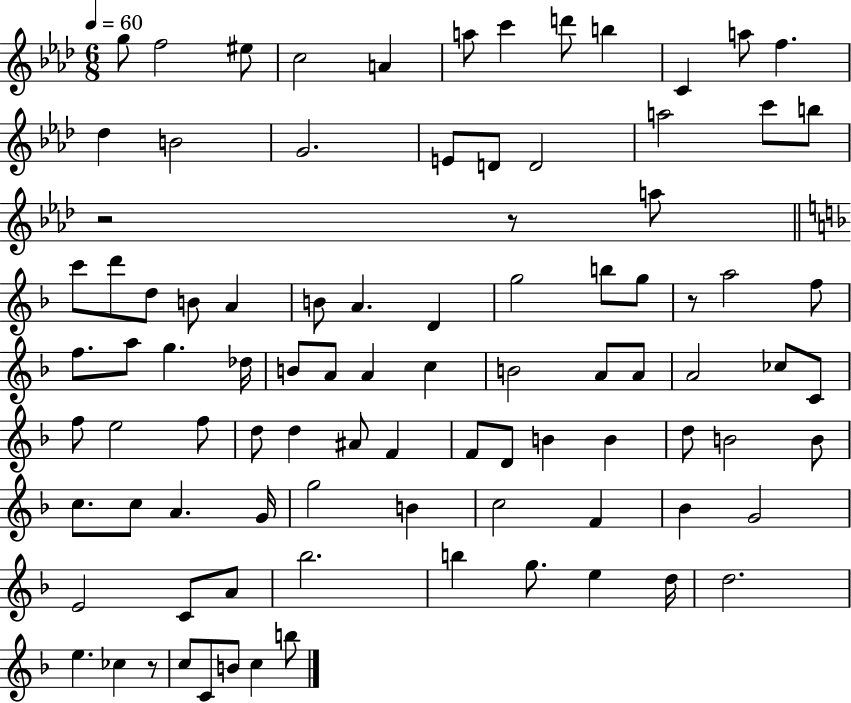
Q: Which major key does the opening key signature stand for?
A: Ab major